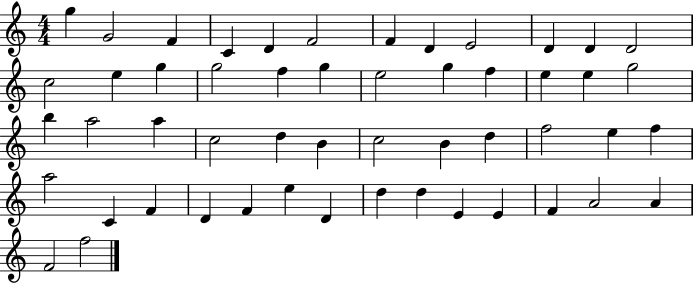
X:1
T:
M:4/4
L:1/8
K:C
g2 G4 F2 | C2 D2 F4 | F2 D2 E4 | D2 D2 D4 |
c4 e2 g2 | g4 f2 g2 | e4 g2 f2 | e2 e2 g4 |
b2 a4 a2 | c4 d2 B2 | c4 B2 d2 | f4 e2 f2 |
a4 C2 F2 | D2 F2 e2 D2 | d2 d2 E2 E2 | F2 A4 A2 |
F4 f4 |]